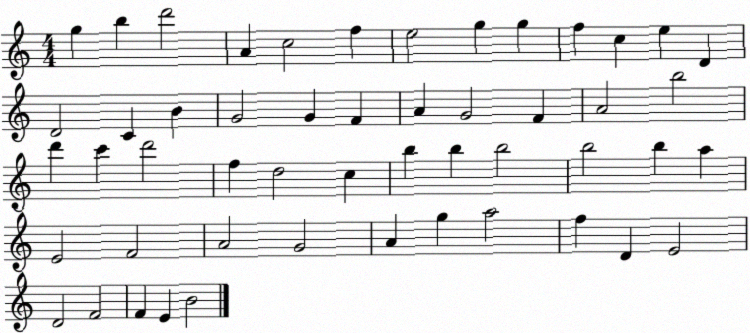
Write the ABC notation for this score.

X:1
T:
M:4/4
L:1/8
K:C
g2 b2 d'4 | A2 c4 f2 | e4 g2 g2 | f2 c2 e2 D2 |
D4 C2 B2 | G4 G2 F2 | A2 G4 F2 | A4 b4 |
d'2 c'2 d'4 | f2 d4 c2 | b2 b2 b4 | b4 b2 a2 |
E4 F4 | A4 G4 | A2 g2 a4 | f2 D2 E4 |
D4 F4 | F2 E2 B4 |]